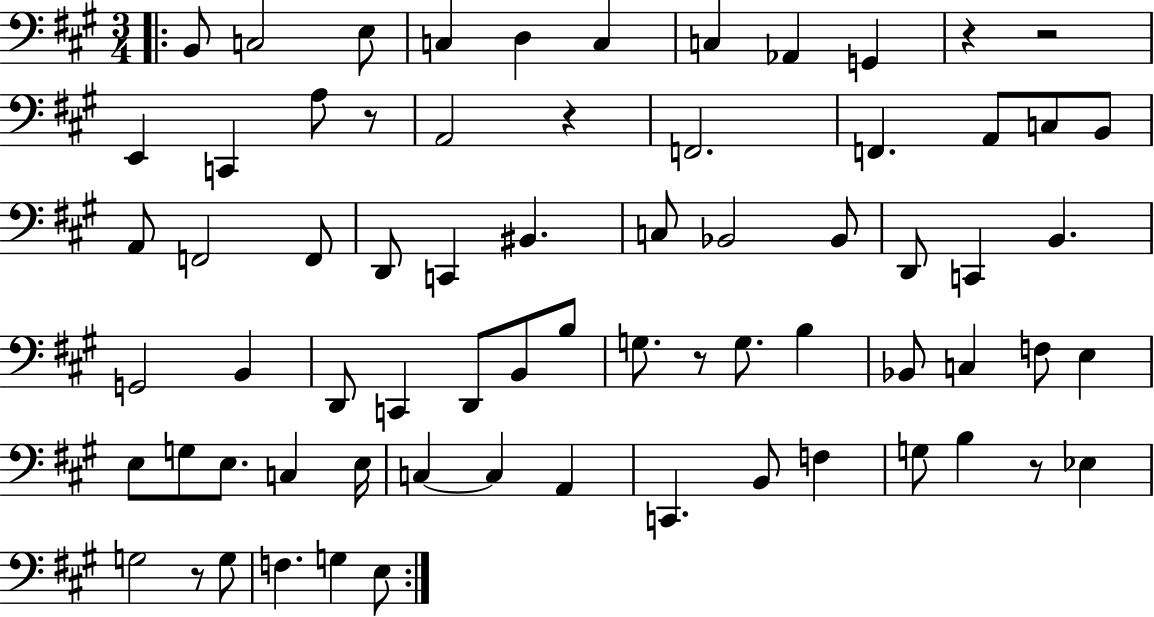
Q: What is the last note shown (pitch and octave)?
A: E3